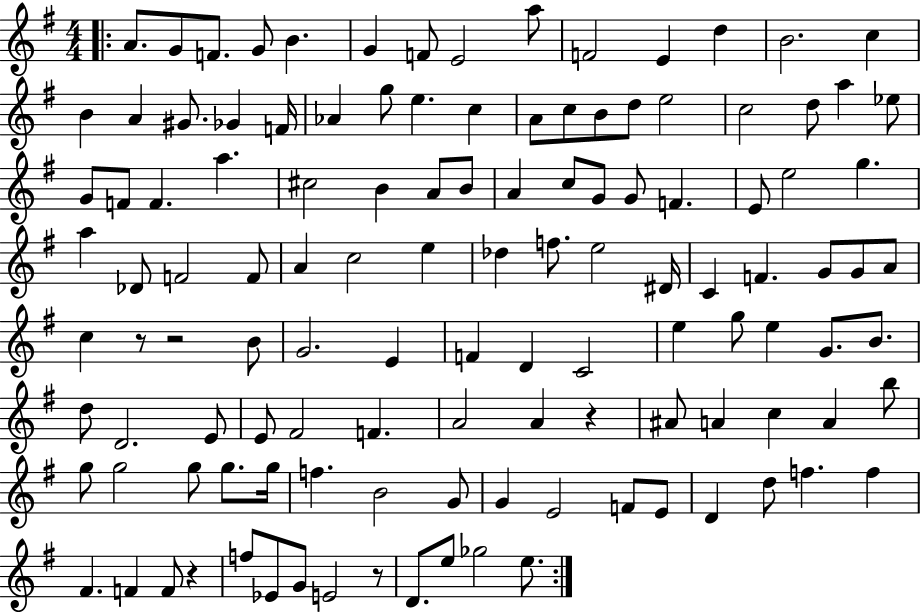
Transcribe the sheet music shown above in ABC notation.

X:1
T:
M:4/4
L:1/8
K:G
|: A3/2 G =F3/2 G B3 | G2 =F E4 a | =F4 E2 d2 | B6 c2 |
B2 A2 ^G3/2 _G2 =F/2 | _A2 g e3 c2 | A c B d e4 | c4 d a2 _e |
G =F =F3 a3 | ^c4 B2 A B | A2 c G G =F3 | E e4 g3 |
a2 _D =F4 =F | A2 c4 e2 | _d2 =f3/2 e4 ^D/2 | C2 =F3 G G A |
c2 z z4 B | G6 E2 | =F2 D2 C4 | e2 g e2 G3/2 B3/2 |
d D6 E | E F4 =F3 | A4 A2 z2 | ^A =A2 c2 =A2 b |
g g4 g g3/2 g/2 | =f3 B4 G | G2 E4 =F E | D2 d =f3 =f2 |
F3 =F2 =F z2 | =f _E G =E4 z | D3/2 e _g4 e3/2 :|